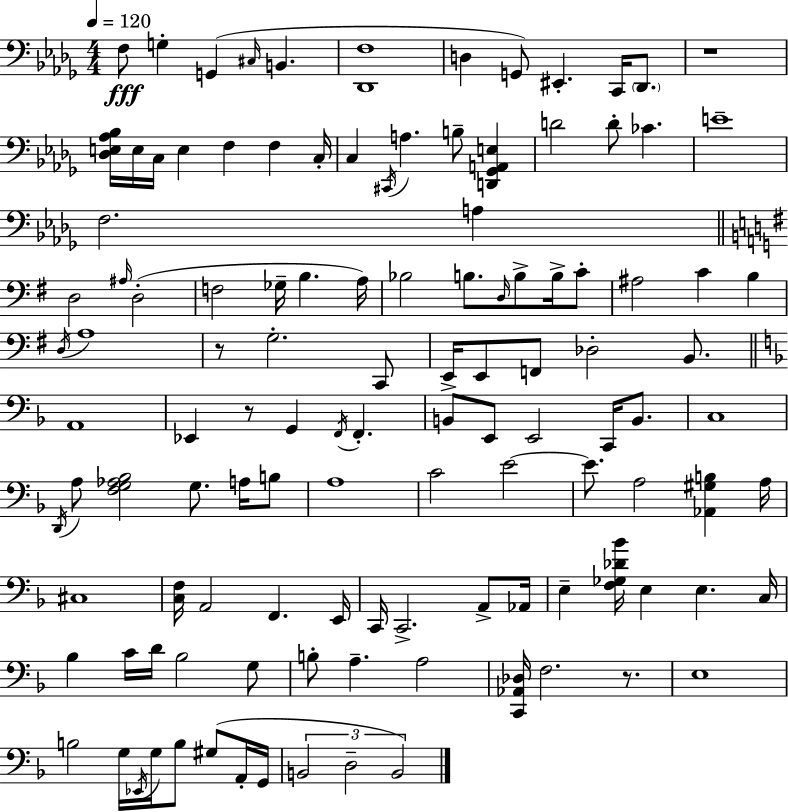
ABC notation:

X:1
T:
M:4/4
L:1/8
Q:1/4=120
K:Bbm clef=bass
!fff!F, .=G,2 (=G,,2 {^C,/2} =B,,3 | [D,,F,]8 | =D,2 =G,,) .^E,,3 C,,/2 _D,,3/2 | z8 |
[D,=E,A,B,]/2 =E,/2 C,/2 =E,2 F,2 F,2 .C,/2 | C,2 {/^C,,/2} =A,3 !tenuto!=B, [=D,,G,,=A,,=E,]2 | =D4 .=D _C3 | !tenuto!=E8 |
F,6 =A,2 ||
K:G clef=bass
D,4 {^A,/2} (.D,4 | =F,4 !tenuto!_G,/2 B,3 A,/2) | _B,4 =B,3/2 {D,/2} !accent!=B, !accent!=B,/2 .C | ^A,4 C2 B,2 |
{/D,/2} A,8 | z .G,6 C,, | !accent!E,,/2 E,, =F,, ._D,4 B,,3/2 ||
K:Dm clef=bass
A,,8 | _E,,2 z G,,2 {/F,,/2} .F,,3 | =B,, E,, E,,4 C,,/2 =B,,3/2 | C,8 |
{/D,,/2} A, [F,G,_A,B,]4 G,3/2 =A,/2 =B, | A,8 | C4 E4- | E3/2 A,4 [_A,,^G,=B,]2 =A,/2 |
^C,8 | [C,F,]/2 A,,4 F,,3 E,,/2 | C,,/2 !accent!C,,6 !accent!A,, _A,,/2 | !tenuto!E,2 [F,_G,_DB]/2 E,2 E,3 C,/2 |
B,2 C/2 D/2 B,4 G, | .=B, !tenuto!A,3 A,4 | [C,,_A,,_D,]/2 F,6 z3/2 | E,8 |
=B,4 G,/2 {/_E,,/2} G,/2 =B, (^G, .A,,/2 =G,,/2 | (3=B,,4 !tenuto!D,4 =B,,4) |]